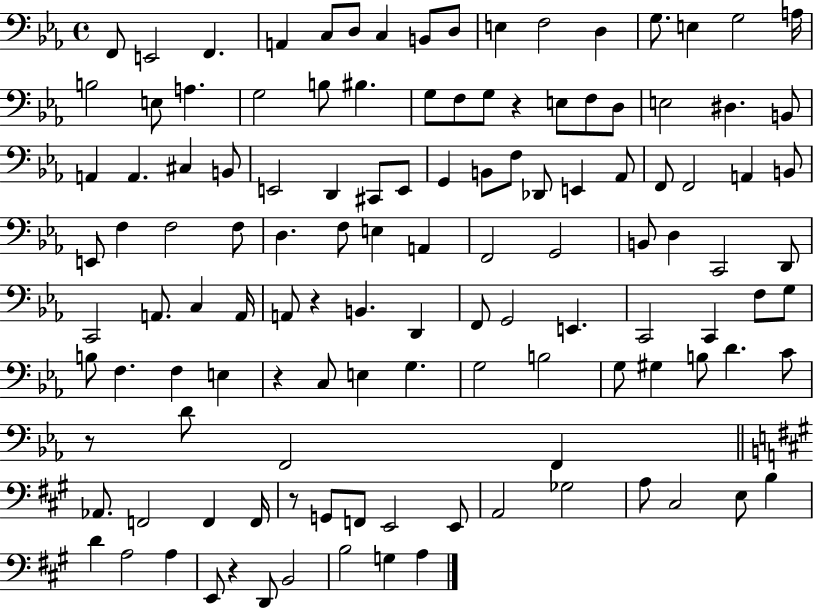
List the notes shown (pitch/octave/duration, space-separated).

F2/e E2/h F2/q. A2/q C3/e D3/e C3/q B2/e D3/e E3/q F3/h D3/q G3/e. E3/q G3/h A3/s B3/h E3/e A3/q. G3/h B3/e B#3/q. G3/e F3/e G3/e R/q E3/e F3/e D3/e E3/h D#3/q. B2/e A2/q A2/q. C#3/q B2/e E2/h D2/q C#2/e E2/e G2/q B2/e F3/e Db2/e E2/q Ab2/e F2/e F2/h A2/q B2/e E2/e F3/q F3/h F3/e D3/q. F3/e E3/q A2/q F2/h G2/h B2/e D3/q C2/h D2/e C2/h A2/e. C3/q A2/s A2/e R/q B2/q. D2/q F2/e G2/h E2/q. C2/h C2/q F3/e G3/e B3/e F3/q. F3/q E3/q R/q C3/e E3/q G3/q. G3/h B3/h G3/e G#3/q B3/e D4/q. C4/e R/e D4/e F2/h F2/q Ab2/e. F2/h F2/q F2/s R/e G2/e F2/e E2/h E2/e A2/h Gb3/h A3/e C#3/h E3/e B3/q D4/q A3/h A3/q E2/e R/q D2/e B2/h B3/h G3/q A3/q